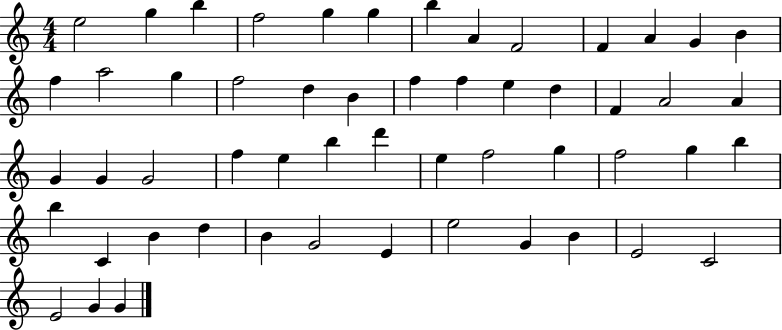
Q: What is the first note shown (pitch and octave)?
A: E5